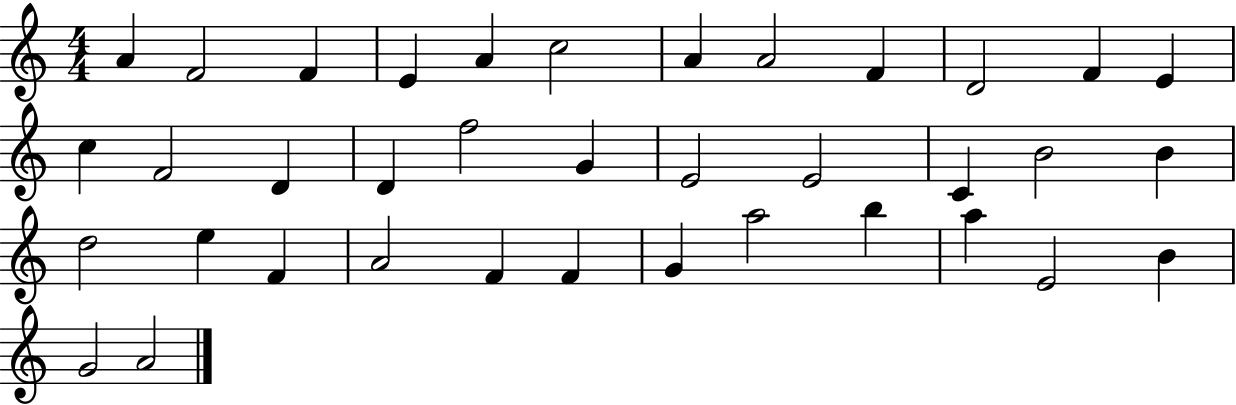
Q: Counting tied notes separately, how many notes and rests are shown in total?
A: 37